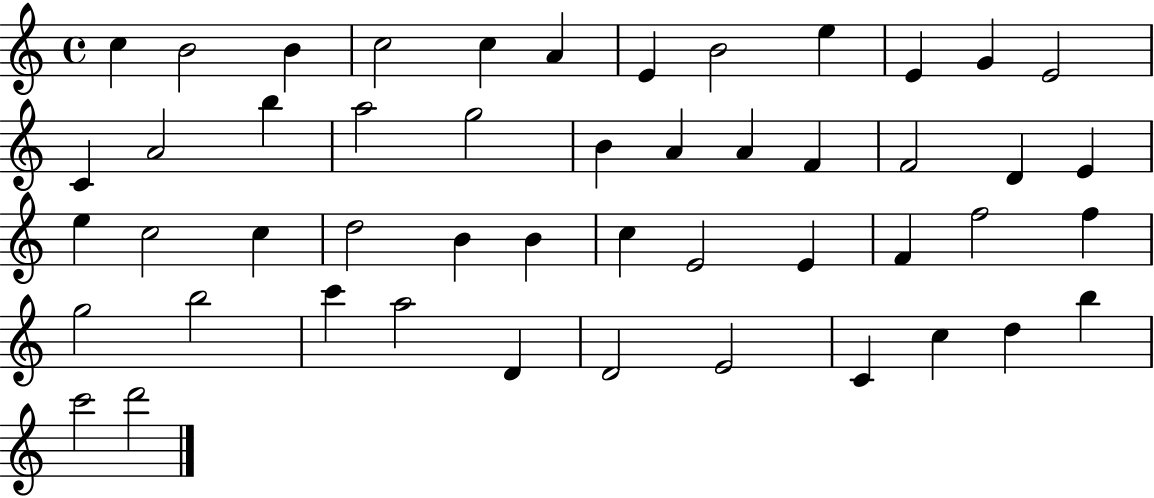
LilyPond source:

{
  \clef treble
  \time 4/4
  \defaultTimeSignature
  \key c \major
  c''4 b'2 b'4 | c''2 c''4 a'4 | e'4 b'2 e''4 | e'4 g'4 e'2 | \break c'4 a'2 b''4 | a''2 g''2 | b'4 a'4 a'4 f'4 | f'2 d'4 e'4 | \break e''4 c''2 c''4 | d''2 b'4 b'4 | c''4 e'2 e'4 | f'4 f''2 f''4 | \break g''2 b''2 | c'''4 a''2 d'4 | d'2 e'2 | c'4 c''4 d''4 b''4 | \break c'''2 d'''2 | \bar "|."
}